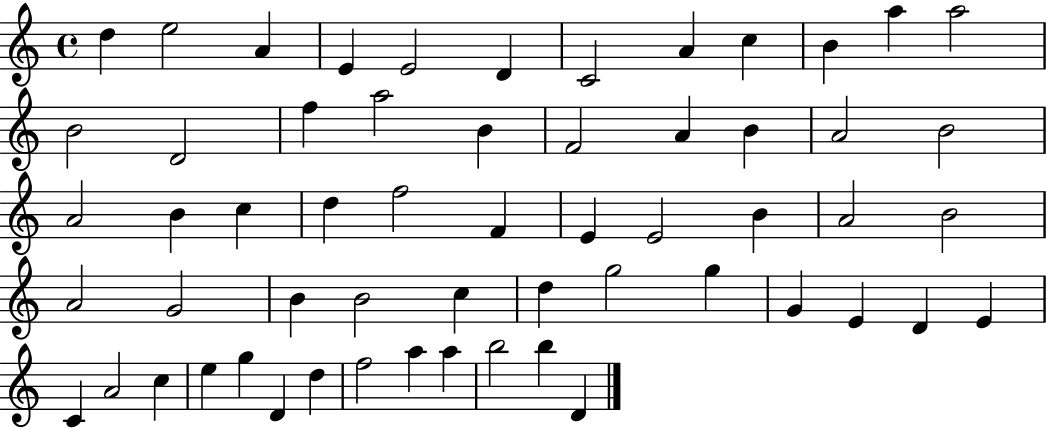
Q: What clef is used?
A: treble